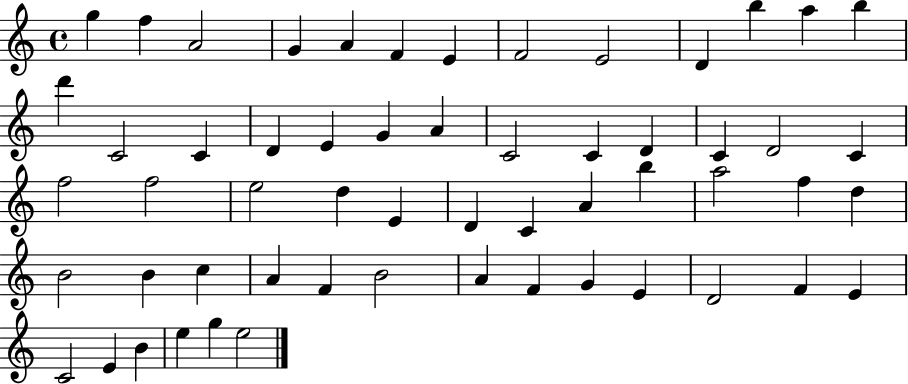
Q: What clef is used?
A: treble